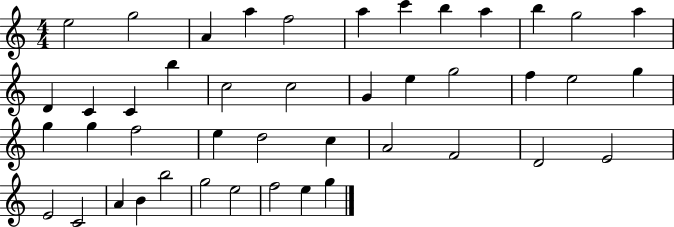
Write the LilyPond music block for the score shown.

{
  \clef treble
  \numericTimeSignature
  \time 4/4
  \key c \major
  e''2 g''2 | a'4 a''4 f''2 | a''4 c'''4 b''4 a''4 | b''4 g''2 a''4 | \break d'4 c'4 c'4 b''4 | c''2 c''2 | g'4 e''4 g''2 | f''4 e''2 g''4 | \break g''4 g''4 f''2 | e''4 d''2 c''4 | a'2 f'2 | d'2 e'2 | \break e'2 c'2 | a'4 b'4 b''2 | g''2 e''2 | f''2 e''4 g''4 | \break \bar "|."
}